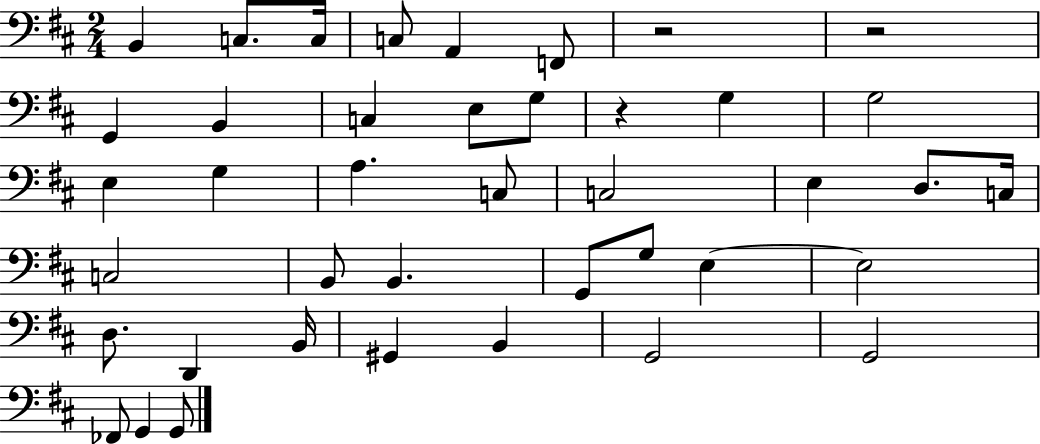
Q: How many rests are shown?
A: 3